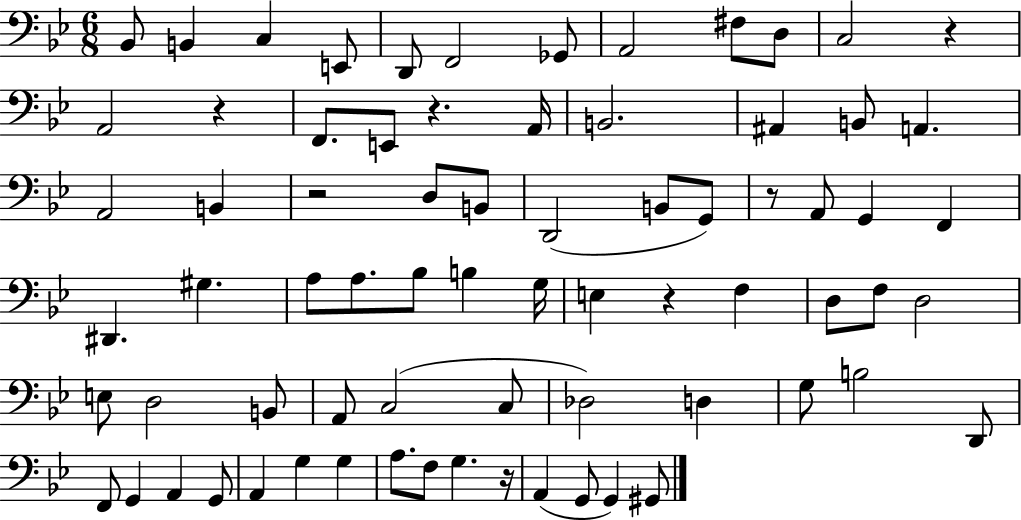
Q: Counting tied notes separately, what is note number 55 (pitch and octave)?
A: A2